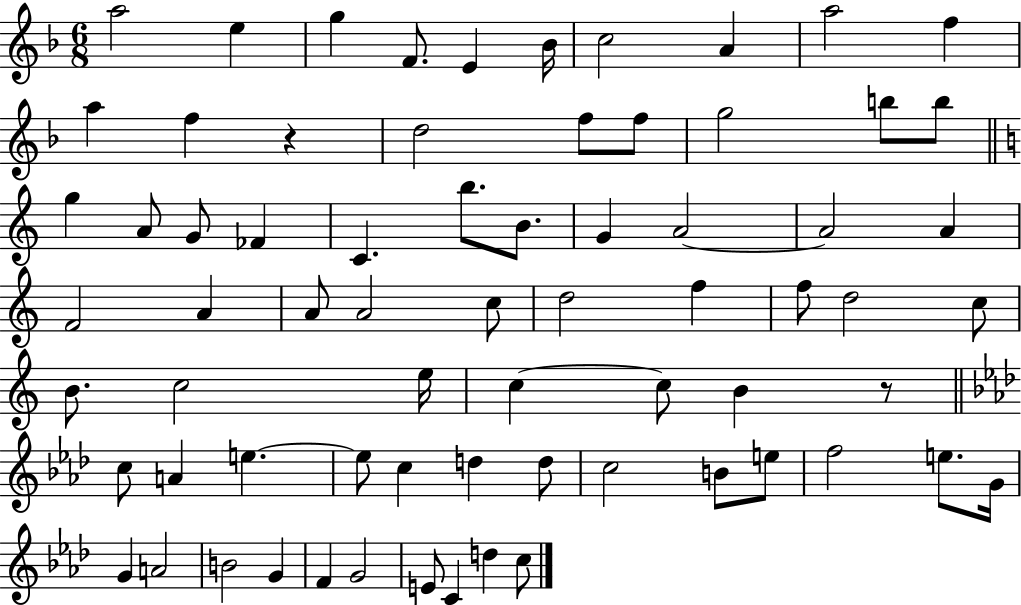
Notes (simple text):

A5/h E5/q G5/q F4/e. E4/q Bb4/s C5/h A4/q A5/h F5/q A5/q F5/q R/q D5/h F5/e F5/e G5/h B5/e B5/e G5/q A4/e G4/e Fb4/q C4/q. B5/e. B4/e. G4/q A4/h A4/h A4/q F4/h A4/q A4/e A4/h C5/e D5/h F5/q F5/e D5/h C5/e B4/e. C5/h E5/s C5/q C5/e B4/q R/e C5/e A4/q E5/q. E5/e C5/q D5/q D5/e C5/h B4/e E5/e F5/h E5/e. G4/s G4/q A4/h B4/h G4/q F4/q G4/h E4/e C4/q D5/q C5/e